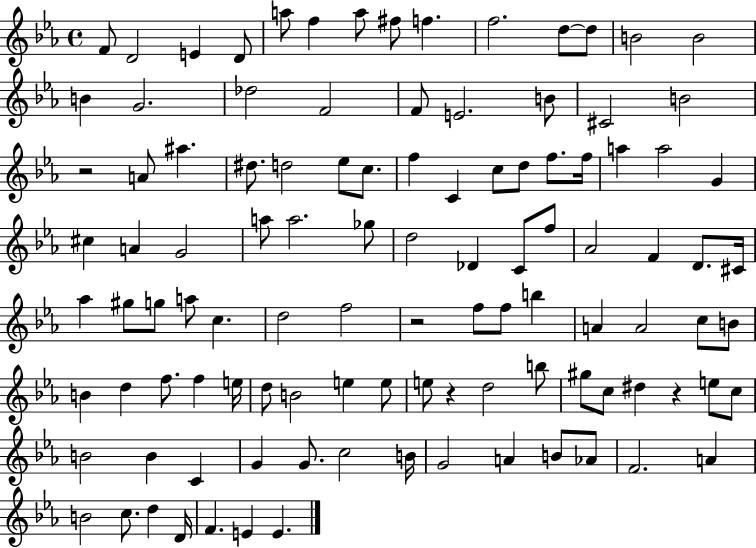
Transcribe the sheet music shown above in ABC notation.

X:1
T:
M:C
L:1/8
K:Eb
F D4 =E2 D | =a f2 =a ^f =f3 | f6 d- d | =B4 =B4 |
=B2 G6 | _d4 F4 | F =E6 =B | ^C4 =B4 |
z4 =A ^a3 | ^d3/2 =d4 e c3/2 | f2 C2 c d f3/2 f/2 | =a2 =a4 G2 |
^c2 =A2 G4 | =a =a6 _g | d4 _D2 C f | A4 F2 D3/2 ^C/2 |
a2 ^g =g =a c3 | d4 f4 | z4 f f =b2 | =A2 =A4 c =B |
=B2 d2 f3/2 f2 =e/2 | d =B4 =e2 =e | =e z2 d4 =b | ^g c ^d2 z2 =e c |
=B4 =B2 C2 | G2 G3/2 c4 =B/2 | G4 =A2 =B _A | F6 =A2 |
=B4 c3/2 d2 D/2 | F3 =E2 =E3 |]